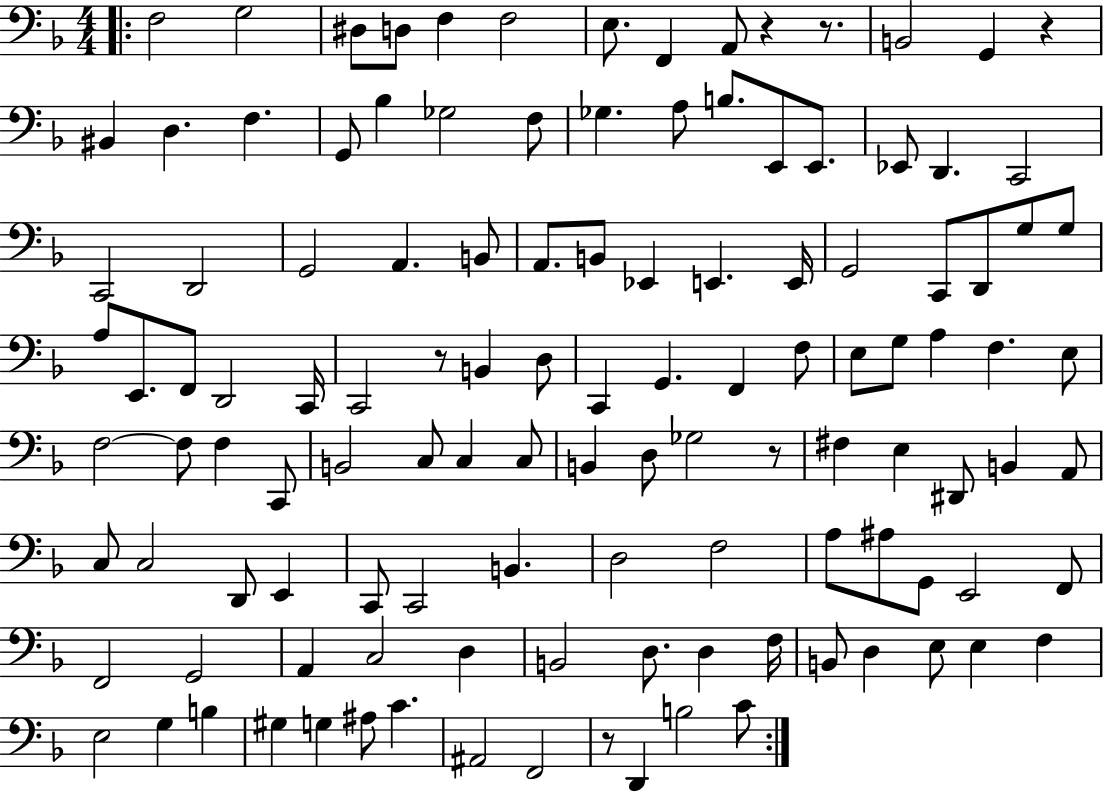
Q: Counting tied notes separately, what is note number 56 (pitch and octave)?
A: A3